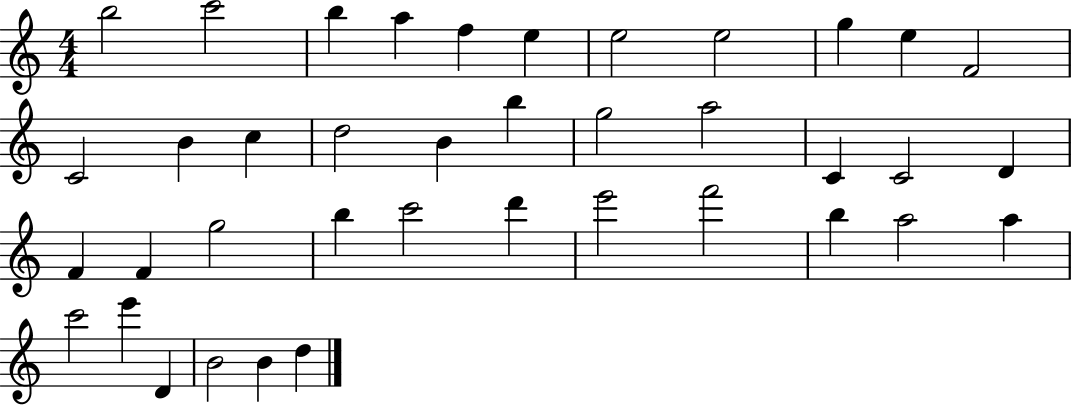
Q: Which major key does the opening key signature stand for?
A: C major